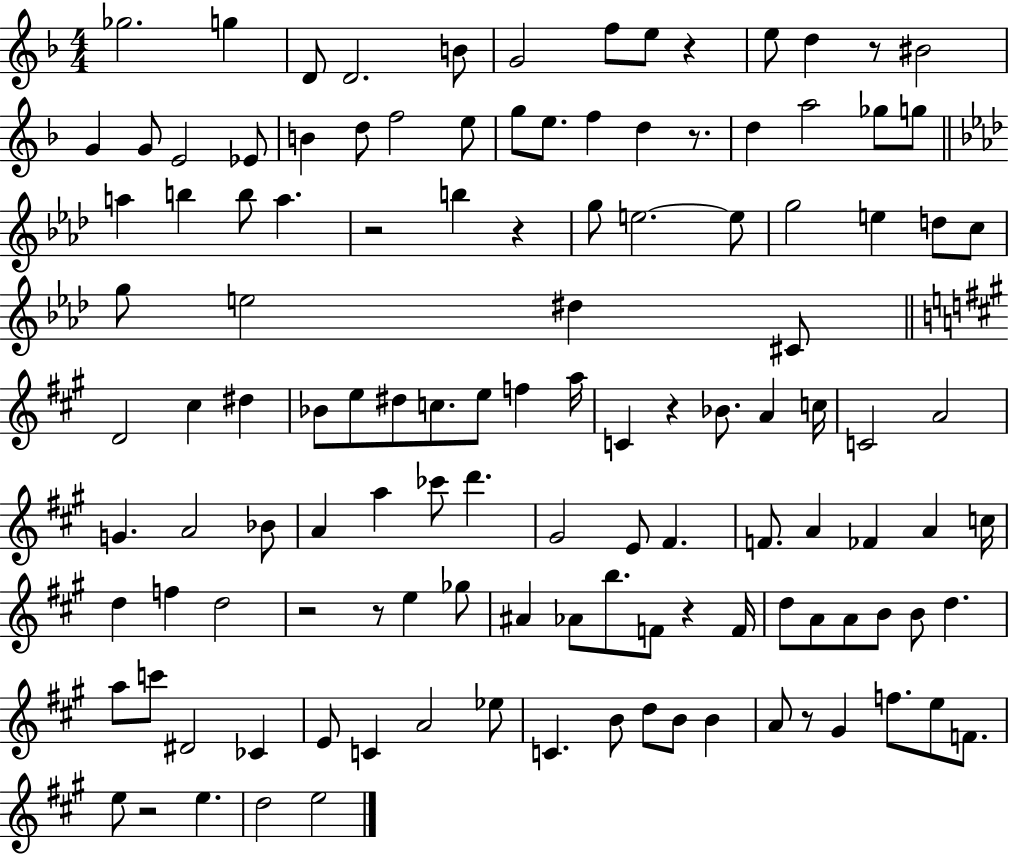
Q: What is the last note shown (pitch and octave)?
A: E5